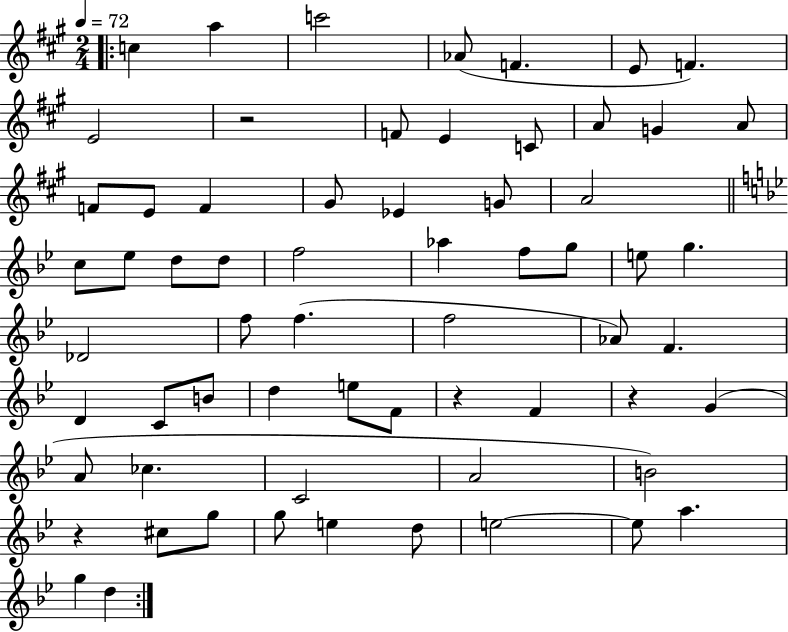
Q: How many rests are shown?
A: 4